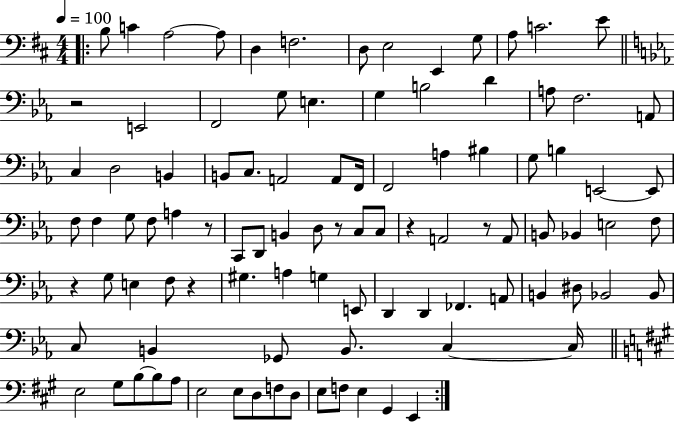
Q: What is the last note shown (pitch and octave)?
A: E2